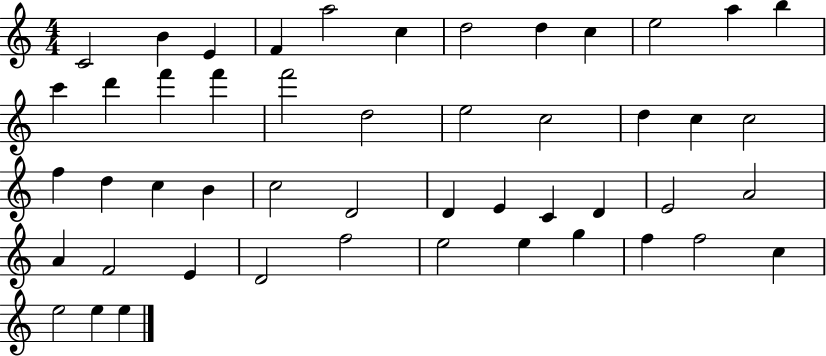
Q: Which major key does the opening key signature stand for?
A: C major